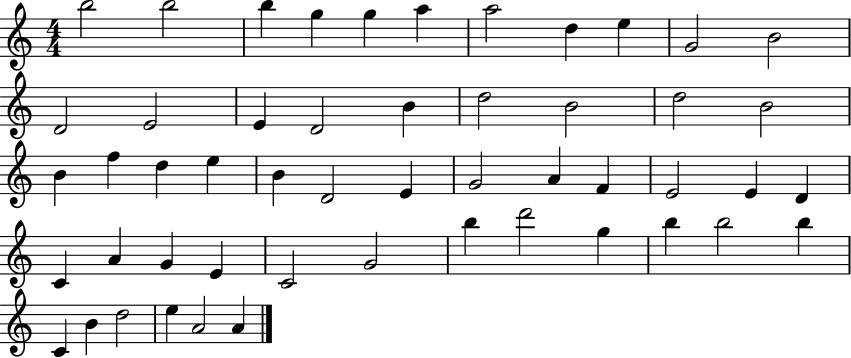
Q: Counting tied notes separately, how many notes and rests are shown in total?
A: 51